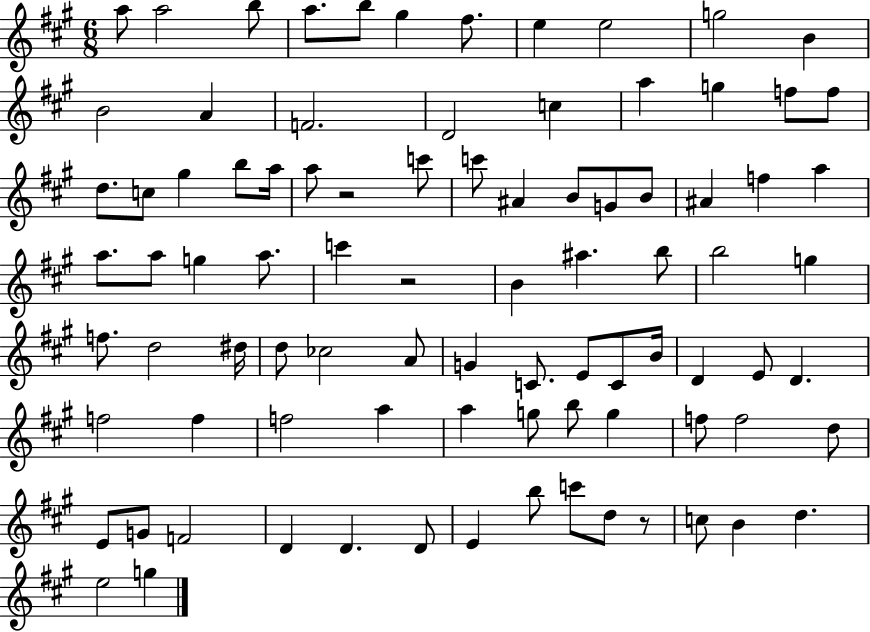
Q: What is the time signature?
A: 6/8